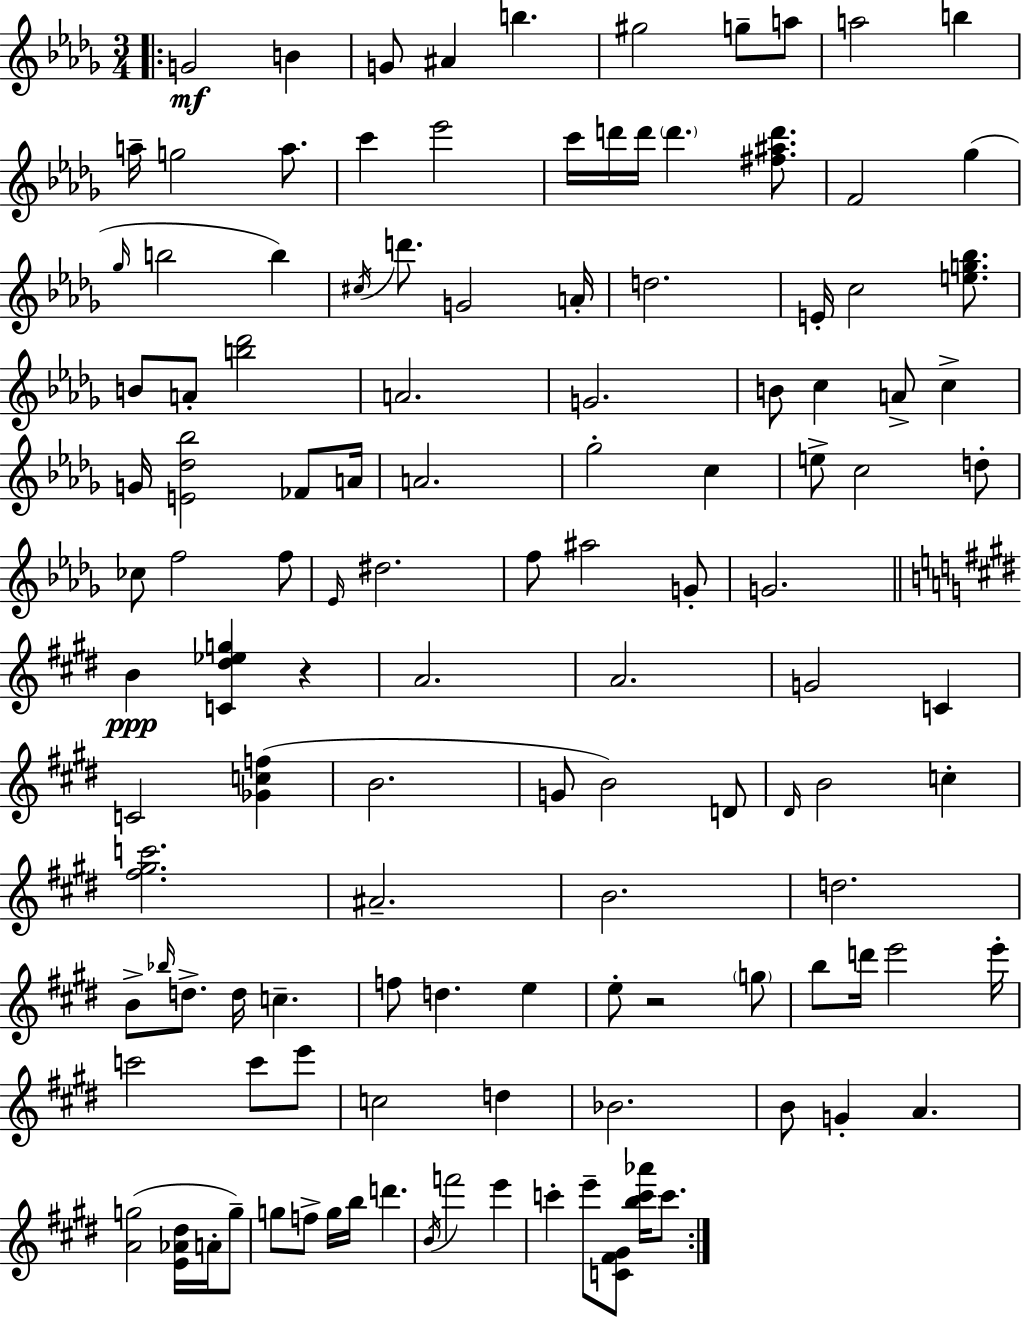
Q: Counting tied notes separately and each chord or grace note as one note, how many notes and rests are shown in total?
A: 122